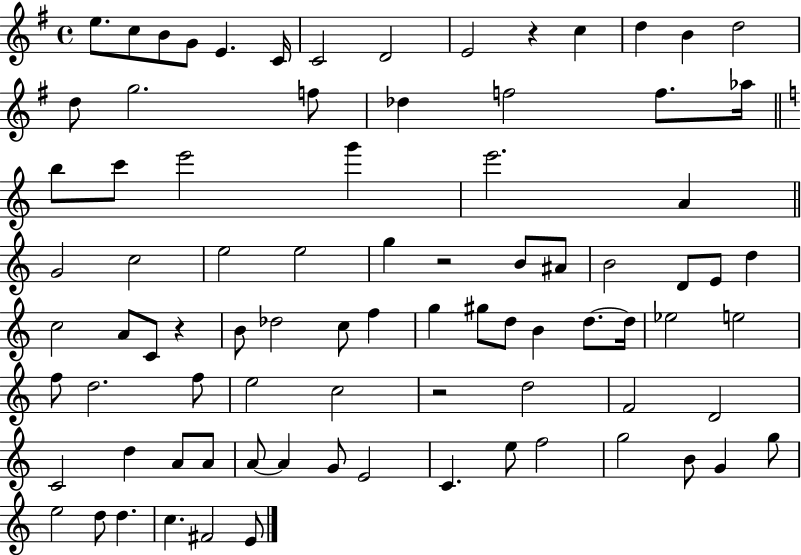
{
  \clef treble
  \time 4/4
  \defaultTimeSignature
  \key g \major
  e''8. c''8 b'8 g'8 e'4. c'16 | c'2 d'2 | e'2 r4 c''4 | d''4 b'4 d''2 | \break d''8 g''2. f''8 | des''4 f''2 f''8. aes''16 | \bar "||" \break \key c \major b''8 c'''8 e'''2 g'''4 | e'''2. a'4 | \bar "||" \break \key c \major g'2 c''2 | e''2 e''2 | g''4 r2 b'8 ais'8 | b'2 d'8 e'8 d''4 | \break c''2 a'8 c'8 r4 | b'8 des''2 c''8 f''4 | g''4 gis''8 d''8 b'4 d''8.~ d''16 | ees''2 e''2 | \break f''8 d''2. f''8 | e''2 c''2 | r2 d''2 | f'2 d'2 | \break c'2 d''4 a'8 a'8 | a'8~ a'4 g'8 e'2 | c'4. e''8 f''2 | g''2 b'8 g'4 g''8 | \break e''2 d''8 d''4. | c''4. fis'2 e'8 | \bar "|."
}